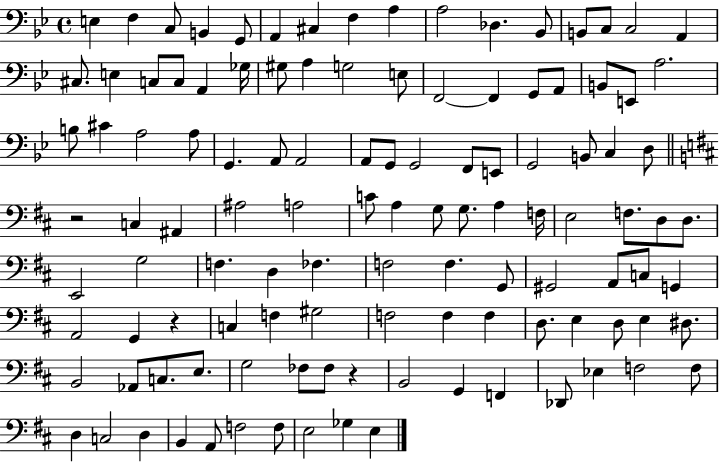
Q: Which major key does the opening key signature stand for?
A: Bb major